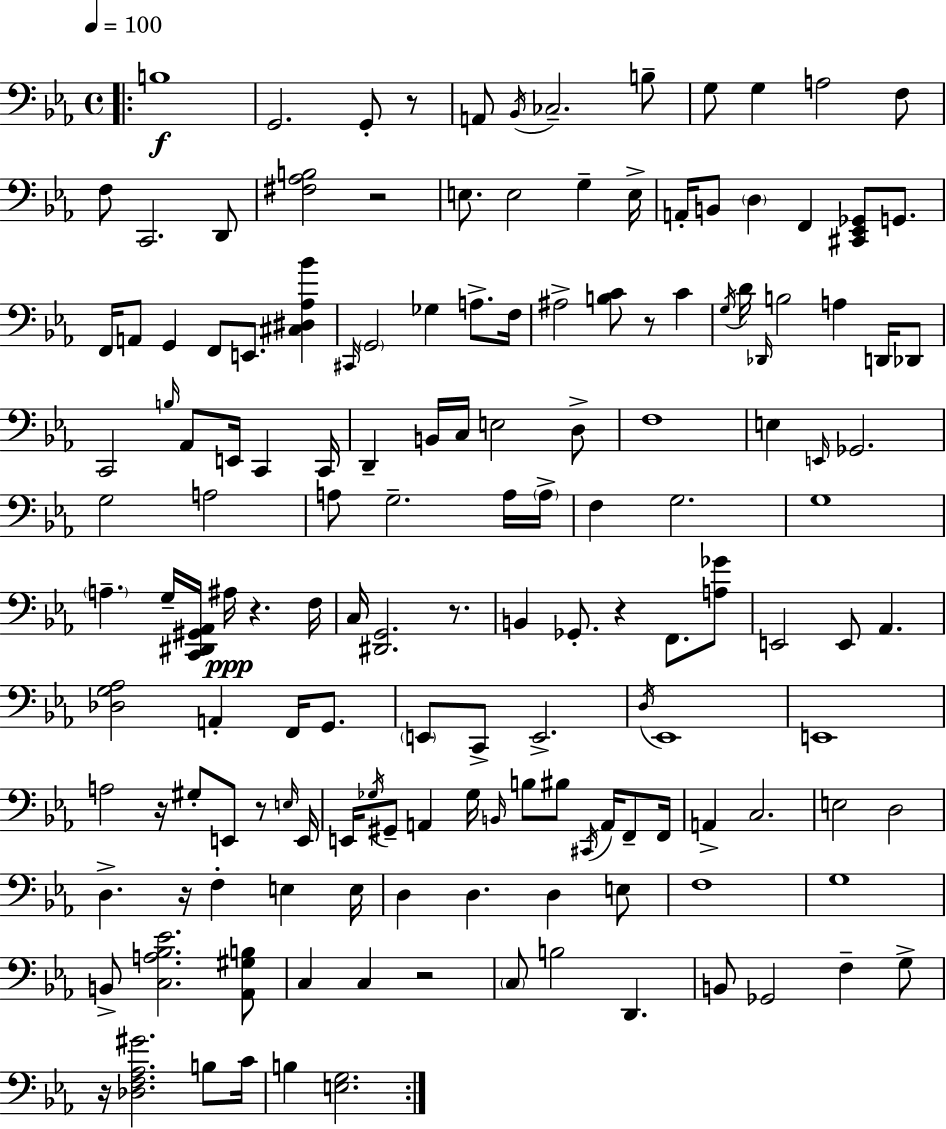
{
  \clef bass
  \time 4/4
  \defaultTimeSignature
  \key ees \major
  \tempo 4 = 100
  \repeat volta 2 { \bar ".|:" b1\f | g,2. g,8-. r8 | a,8 \acciaccatura { bes,16 } ces2.-- b8-- | g8 g4 a2 f8 | \break f8 c,2. d,8 | <fis aes b>2 r2 | e8. e2 g4-- e16-> | a,16-. b,8 \parenthesize d4 f,4 <cis, ees, ges,>8 g,8. | \break f,16 a,8 g,4 f,8 e,8. <cis dis aes bes'>4 | \grace { cis,16 } \parenthesize g,2 ges4 a8.-> f16 | ais2-> <b c'>8 r8 c'4 | \acciaccatura { g16 } d'16 \grace { des,16 } b2 a4 d,16 des,8 | \break c,2 \grace { b16 } aes,8 e,16 c,4 c,16 | d,4-- b,16 c16 e2 d8-> | f1 | e4 \grace { e,16 } ges,2. | \break g2 a2 | a8 g2.-- a16 \parenthesize a16-> | f4 g2. | g1 | \break \parenthesize a4.-- g16-- <c, dis, gis, aes,>16 ais16\ppp r4. f16 | c16 <dis, g,>2. r8. | b,4 ges,8.-. r4 f,8. <a ges'>8 | e,2 e,8 aes,4. | \break <des g aes>2 a,4-. f,16 g,8. | \parenthesize e,8 c,8-> e,2.-> | \acciaccatura { d16 } ees,1 | e,1 | \break a2 r16 gis8-. e,8 r8 \grace { e16 } e,16 | e,16 \acciaccatura { ges16 } gis,8-- a,4 ges16 \grace { b,16 } b8 bis8 \acciaccatura { cis,16 } a,16 f,8-- f,16 | a,4-> c2. | e2 d2 | \break d4.-> r16 f4-. e4 e16 | d4 d4. d4 e8 | f1 | g1 | \break b,8-> <c a bes ees'>2. <aes, gis b>8 | c4 c4 r2 | \parenthesize c8 b2 d,4. | b,8 ges,2 f4-- g8-> | \break r16 <des f aes gis'>2. b8 c'16 | b4 <e g>2. | }
}